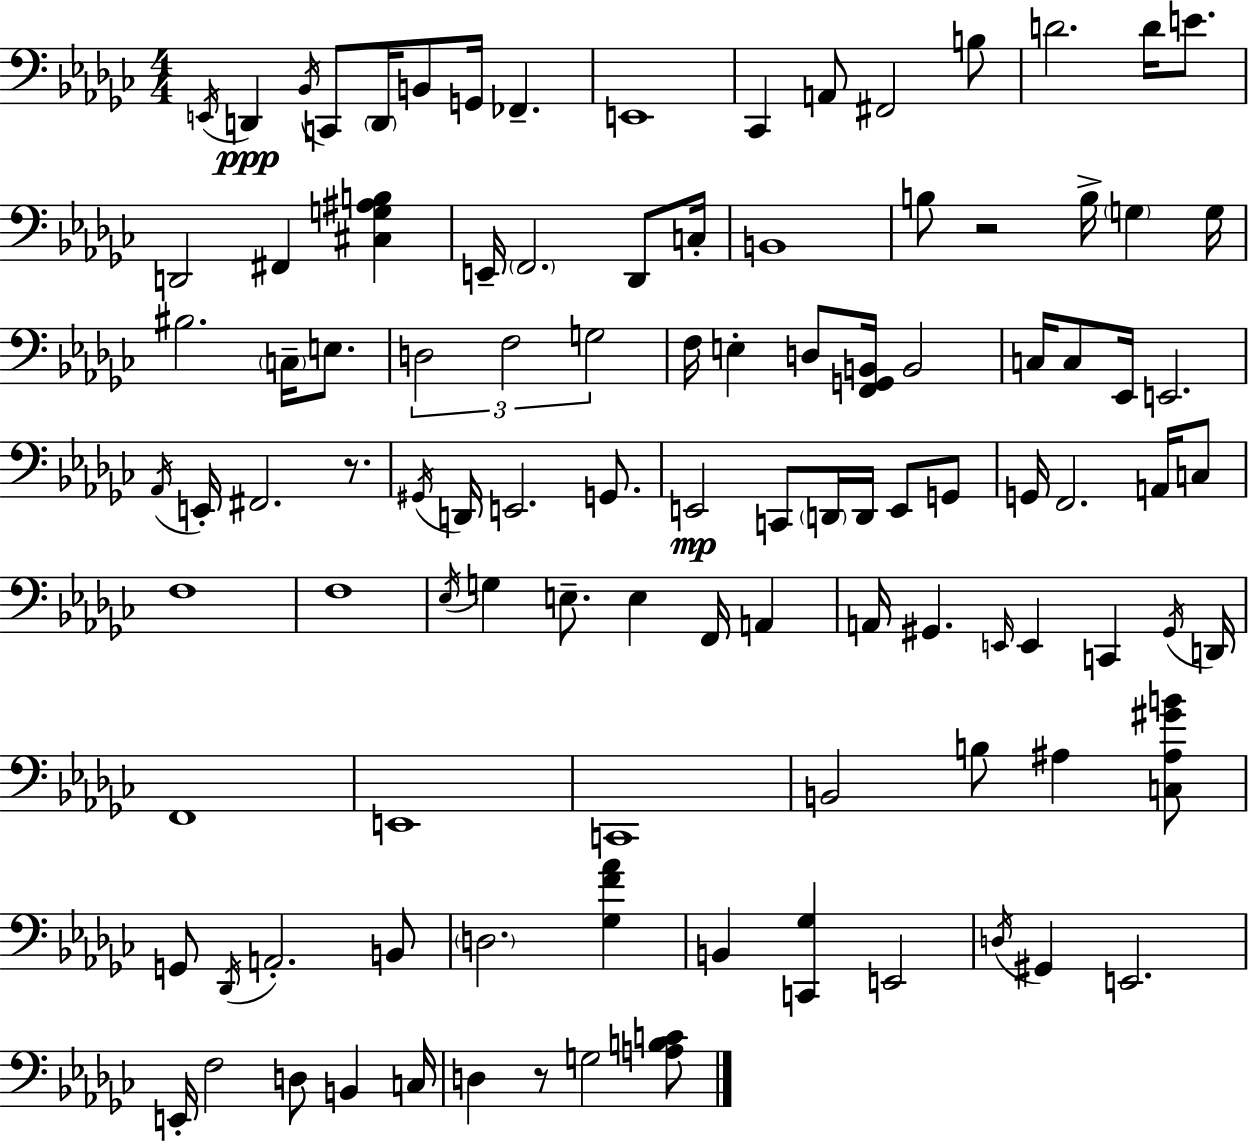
{
  \clef bass
  \numericTimeSignature
  \time 4/4
  \key ees \minor
  \acciaccatura { e,16 }\ppp d,4 \acciaccatura { bes,16 } c,8 \parenthesize d,16 b,8 g,16 fes,4.-- | e,1 | ces,4 a,8 fis,2 b8 | d'2. d'16 e'8. | \break d,2 fis,4 <cis g ais b>4 | e,16-- \parenthesize f,2. des,8 c16-. | b,1 | b8 r2 b16-> \parenthesize g4 g16 | \break bis2. \parenthesize c16-- e8. | \tuplet 3/2 { d2 f2 g2 } | f16 e4-. d8 <f, g, b,>16 b,2 | c16 c8 ees,16 e,2. | \break \acciaccatura { aes,16 } e,16-. fis,2. r8. | \acciaccatura { gis,16 } d,16 e,2. g,8. | e,2\mp c,8 \parenthesize d,16 d,16 e,8 g,8 | g,16 f,2. a,16 c8 | \break f1 | f1 | \acciaccatura { ees16 } g4 e8.-- e4 f,16 a,4 | a,16 gis,4. \grace { e,16 } e,4 c,4 \acciaccatura { gis,16 } d,16 | \break f,1 | e,1 | c,1 | b,2 b8 ais4 <c ais gis' b'>8 | \break g,8 \acciaccatura { des,16 } a,2.-. b,8 | \parenthesize d2. <ges f' aes'>4 | b,4 <c, ges>4 e,2 | \acciaccatura { d16 } gis,4 e,2. | \break e,16-. f2 d8 b,4 c16 | d4 r8 g2 <a b c'>8 | \bar "|."
}